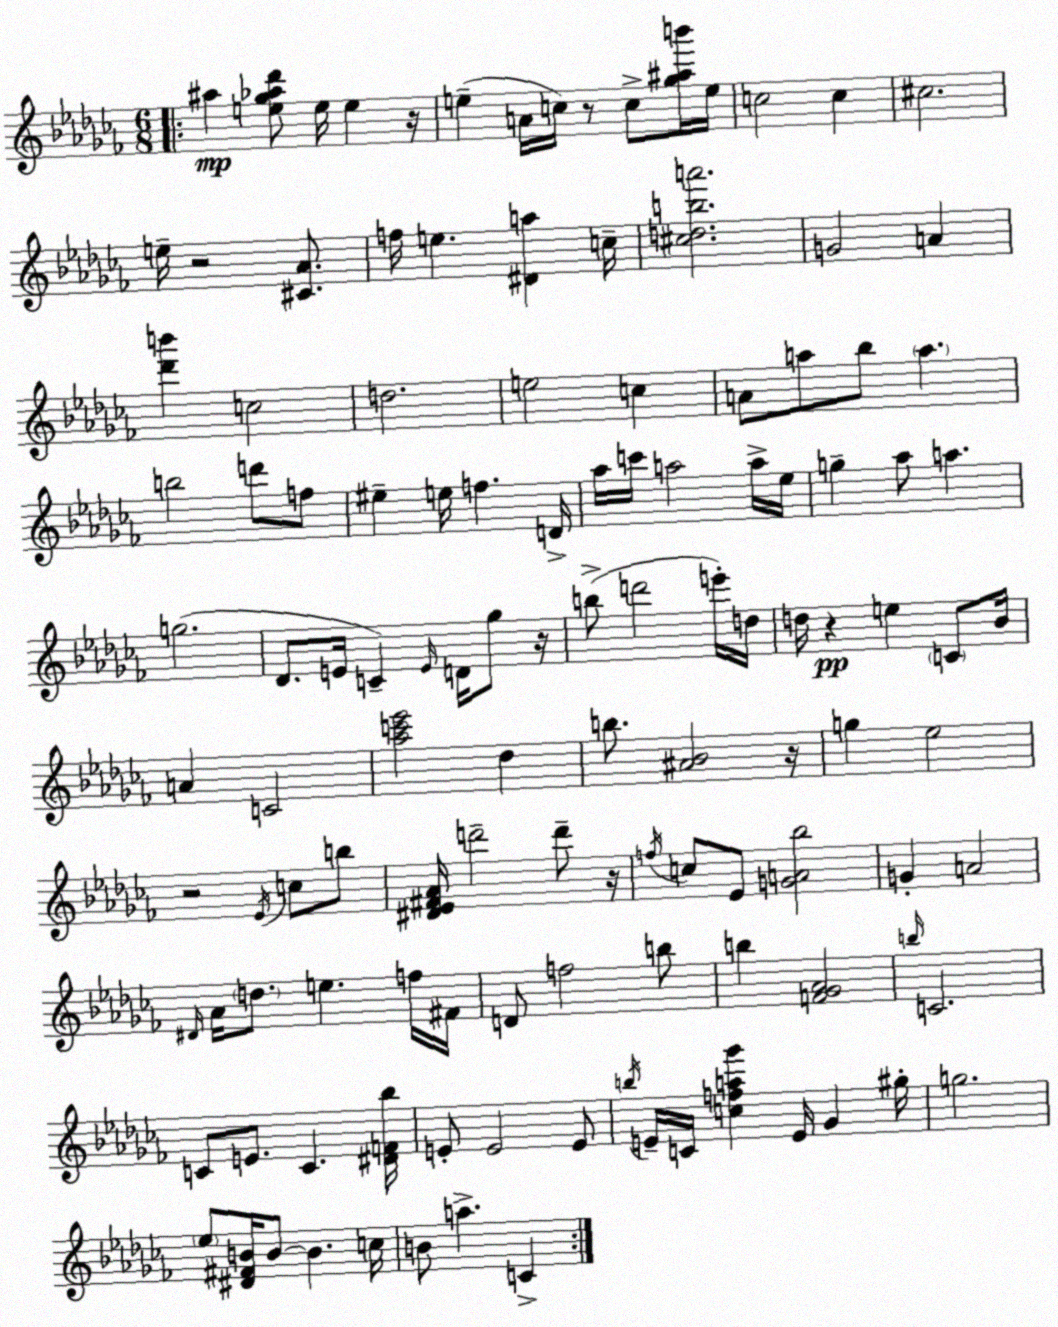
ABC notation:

X:1
T:
M:6/8
L:1/8
K:Abm
|: !mp!^a2 [=eg_ad'] =e/2 =e2 z/2 | (!tenuto!=e2 =A/2 =c/2) z !accent!=c [g^a=b']/2 =e/2 | =c4 =c2 | ^c6 |
!tenuto!=e/2 z4 [^CA]3/2 | =f/2 =e3 [^D=a]2 !tenuto!=c/2 | [^c=d=b=a']6 | =G4 =A2 |
[d'=b']2 =c4 | =d6 | =e4 =c2 | =A =a b =a3 |
=b4 =d' =f | !tenuto!^e2 =e/2 =f3 !accent!=D/2 | a/2 =c'/2 =a4 !accent!=a/2 e/2 | !tenuto!=g2 a =a3 |
(=g6 | D3/2 =E/2 !tenuto!=C2) {=E/2} =D/2 g z/2 | (!accent!=b =d'4 .=e'/2) =d/2 | =d/2 !pp!z2 =e2 =C B/2 |
=A2 =C4 | [a=c'e']4 d2 | =b3/2 [^A_B]4 z/2 | =g2 e4 |
z4 {/E/2} =c =b | [^DE^FA]/2 !tenuto!=d'4 !tenuto!=d' z/2 | {/=f/2} =c E [=G=Ab]4 | .=G2 =A4 |
{^D/2} A/2 =d3/2 =e3 =f/2 ^F/2 | =D =f4 =b | =b2 [=FGA]4 | {=b/2} =C6 |
=C =E3/2 =C3 [^D=Fb]/2 | .=E =E4 =E | {/=b/2} !tenuto!=E/2 =C/2 [=c=f=ag']2 =E/2 G2 .^g/2 | =g6 |
e [^D^F=B]/2 =B- =B3 =c/2 | =B !accent!=a3 !accent!=C2 :|